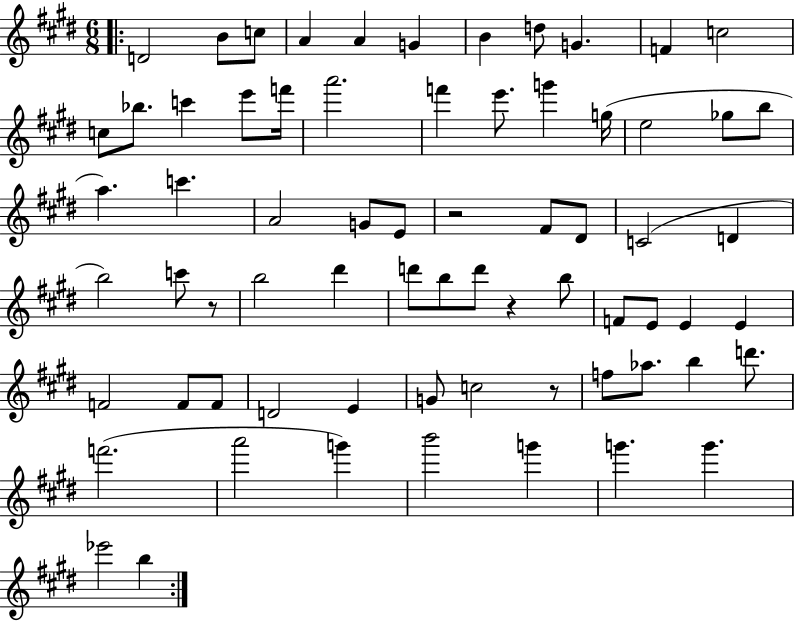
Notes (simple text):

D4/h B4/e C5/e A4/q A4/q G4/q B4/q D5/e G4/q. F4/q C5/h C5/e Bb5/e. C6/q E6/e F6/s A6/h. F6/q E6/e. G6/q G5/s E5/h Gb5/e B5/e A5/q. C6/q. A4/h G4/e E4/e R/h F#4/e D#4/e C4/h D4/q B5/h C6/e R/e B5/h D#6/q D6/e B5/e D6/e R/q B5/e F4/e E4/e E4/q E4/q F4/h F4/e F4/e D4/h E4/q G4/e C5/h R/e F5/e Ab5/e. B5/q D6/e. F6/h. A6/h G6/q B6/h G6/q G6/q. G6/q. Eb6/h B5/q